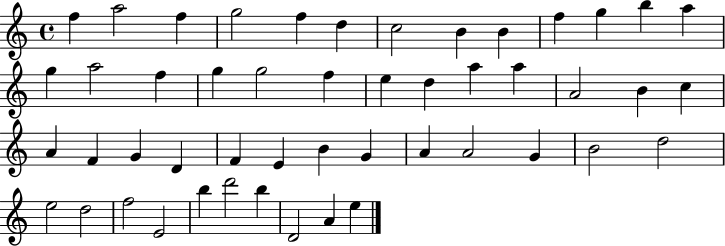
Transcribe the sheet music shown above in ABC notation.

X:1
T:
M:C
L:1/8
K:C
f2 a4 f2 | g4 f2 d2 | c4 B2 B2 | f2 g2 b2 a2 |
g2 a4 f2 | g2 g4 f2 | e2 d2 a2 a2 | A4 B2 c2 |
A2 F2 G2 D2 | F2 E2 B2 G2 | A2 A4 G2 | B4 d4 |
e4 d4 | f4 E4 | b2 d'4 b2 | D4 A2 e2 |]